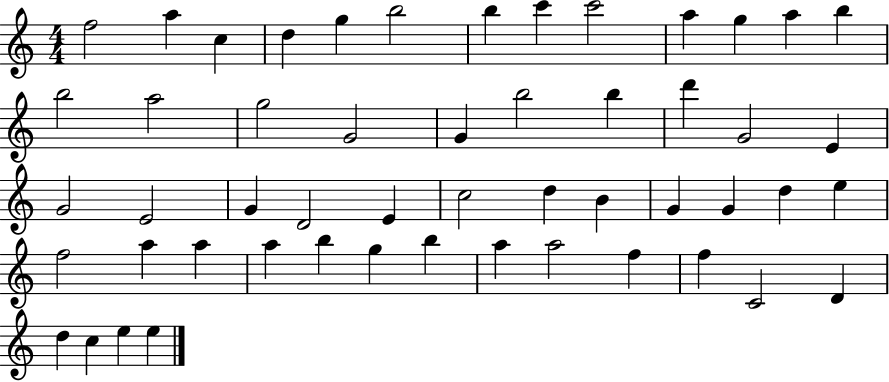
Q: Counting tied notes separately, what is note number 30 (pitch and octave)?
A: D5